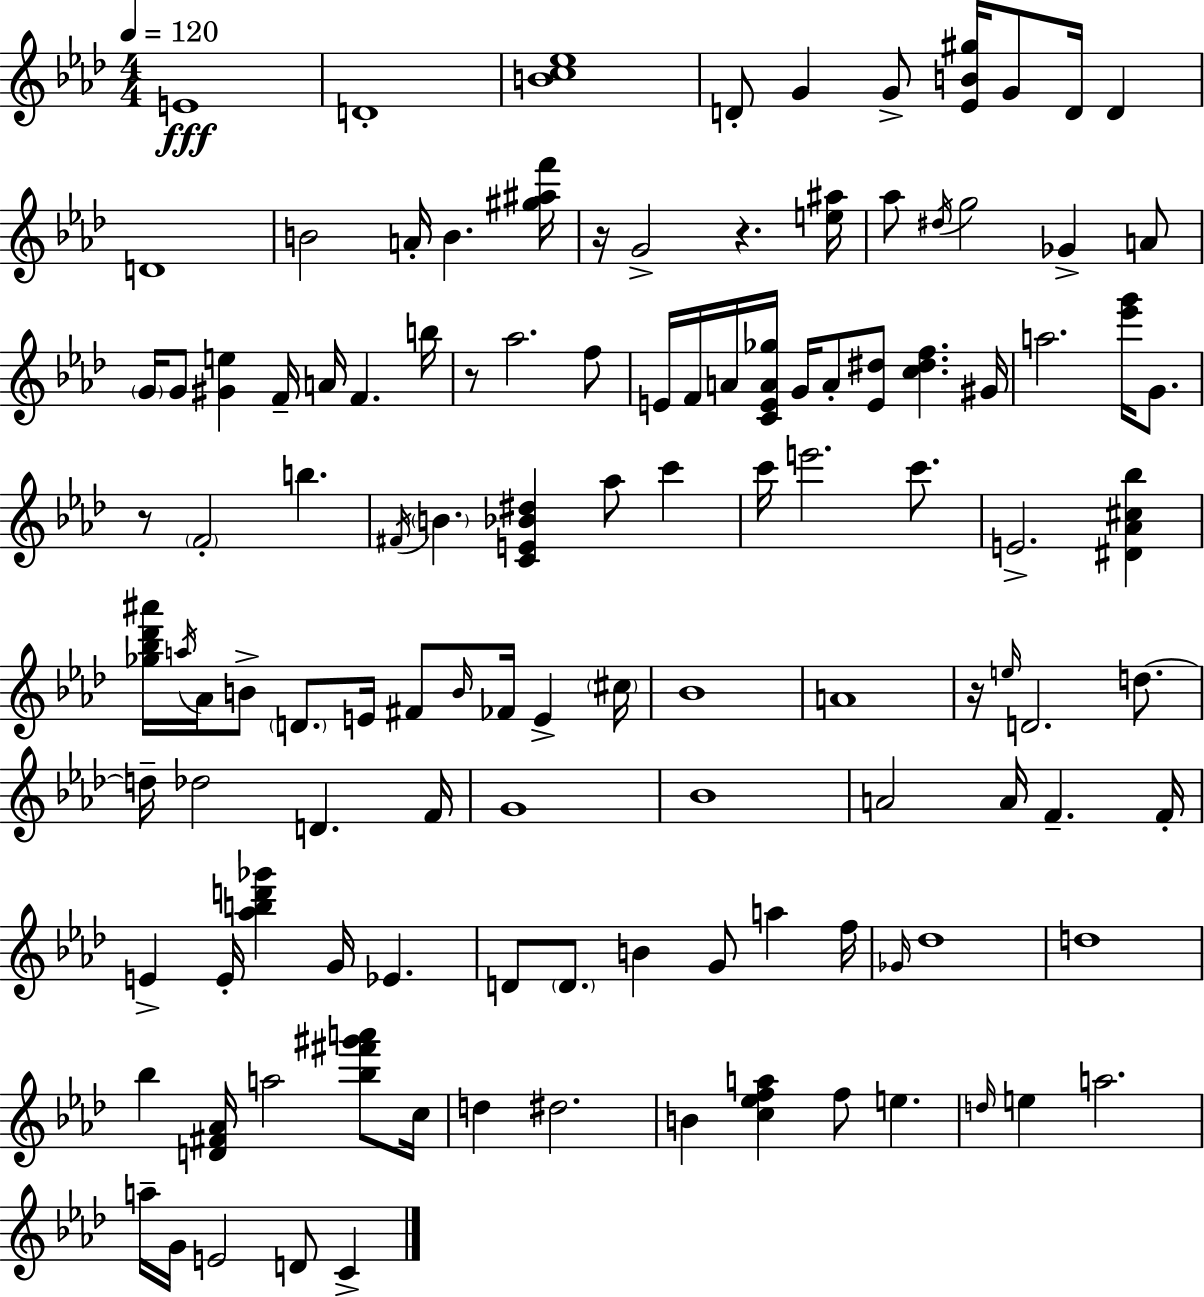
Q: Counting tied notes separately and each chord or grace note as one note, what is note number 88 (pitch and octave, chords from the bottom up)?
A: D4